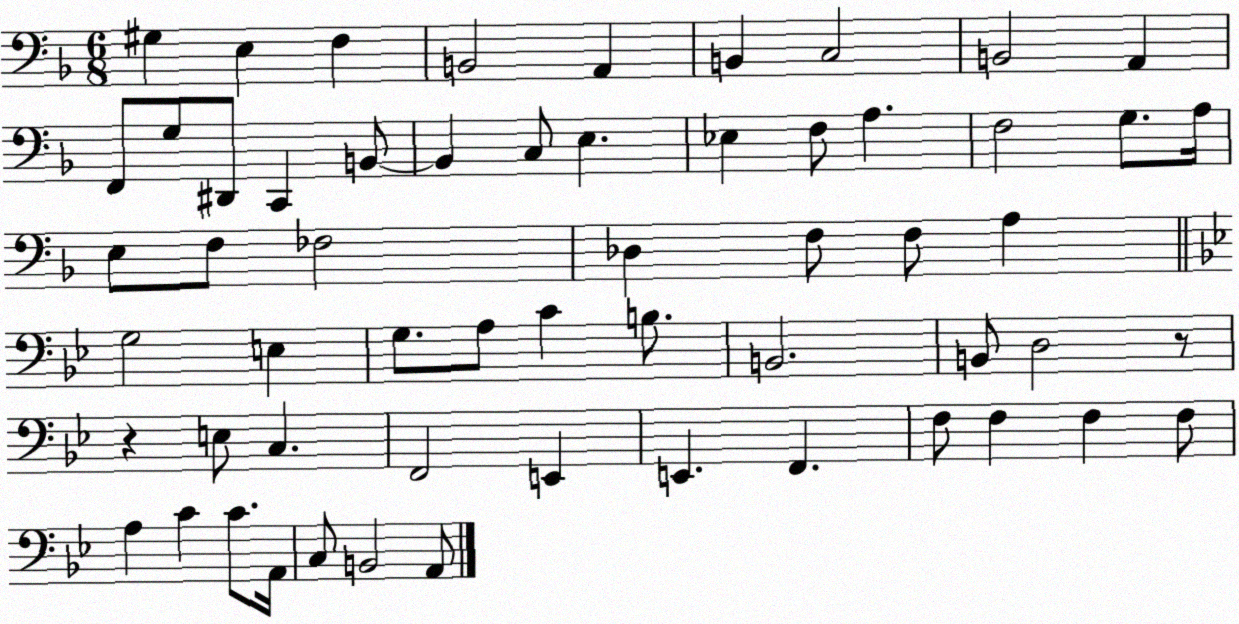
X:1
T:
M:6/8
L:1/8
K:F clef=bass
^G,2 E,2 F,2 | =B,,4 A,,2 | =B,,2 C,4 | =B,,4 A,,2 |
F,, G, ^D,, C,,2 =B,,- | =B,,2 C, E,3 | _E,2 F, A,3 | F,4 G,3/2 A,/2 |
E, F, _F,4 | _D,2 F, F, A,2 ||
K:Bb clef=bass
G,4 =E,2 | G,3/2 A, C2 =B,3/2 | =B,,6 | =B,, D,4 z |
z2 =E, C,3 | F,,4 =E,,2 | =E,,3 F,,3 | F, F,2 F,2 F, |
A,2 C2 C3/2 A,,/2 | C, =B,,4 A,, |]